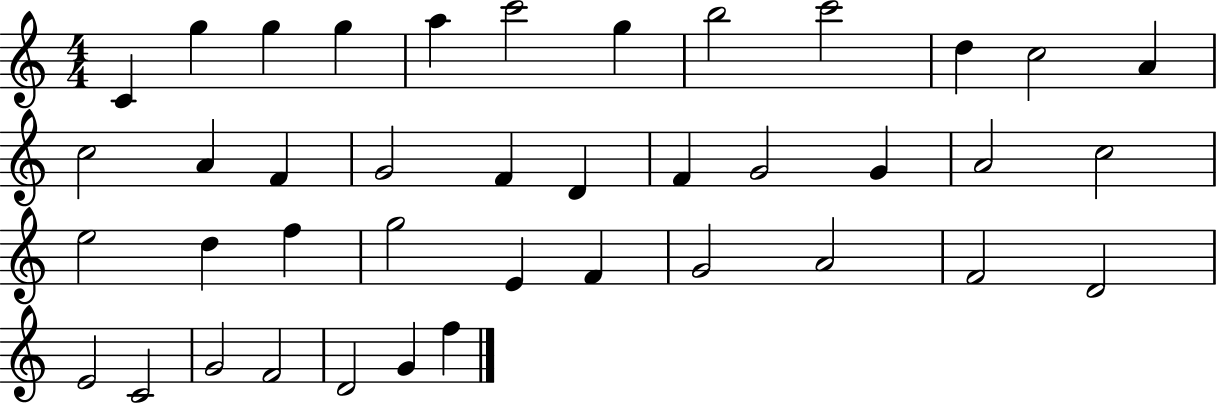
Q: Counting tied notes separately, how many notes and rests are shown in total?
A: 40